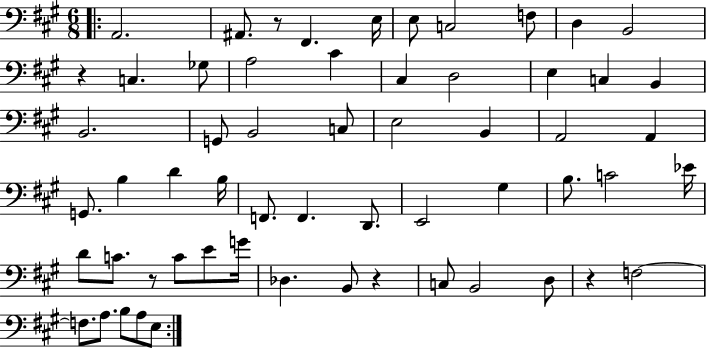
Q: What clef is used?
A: bass